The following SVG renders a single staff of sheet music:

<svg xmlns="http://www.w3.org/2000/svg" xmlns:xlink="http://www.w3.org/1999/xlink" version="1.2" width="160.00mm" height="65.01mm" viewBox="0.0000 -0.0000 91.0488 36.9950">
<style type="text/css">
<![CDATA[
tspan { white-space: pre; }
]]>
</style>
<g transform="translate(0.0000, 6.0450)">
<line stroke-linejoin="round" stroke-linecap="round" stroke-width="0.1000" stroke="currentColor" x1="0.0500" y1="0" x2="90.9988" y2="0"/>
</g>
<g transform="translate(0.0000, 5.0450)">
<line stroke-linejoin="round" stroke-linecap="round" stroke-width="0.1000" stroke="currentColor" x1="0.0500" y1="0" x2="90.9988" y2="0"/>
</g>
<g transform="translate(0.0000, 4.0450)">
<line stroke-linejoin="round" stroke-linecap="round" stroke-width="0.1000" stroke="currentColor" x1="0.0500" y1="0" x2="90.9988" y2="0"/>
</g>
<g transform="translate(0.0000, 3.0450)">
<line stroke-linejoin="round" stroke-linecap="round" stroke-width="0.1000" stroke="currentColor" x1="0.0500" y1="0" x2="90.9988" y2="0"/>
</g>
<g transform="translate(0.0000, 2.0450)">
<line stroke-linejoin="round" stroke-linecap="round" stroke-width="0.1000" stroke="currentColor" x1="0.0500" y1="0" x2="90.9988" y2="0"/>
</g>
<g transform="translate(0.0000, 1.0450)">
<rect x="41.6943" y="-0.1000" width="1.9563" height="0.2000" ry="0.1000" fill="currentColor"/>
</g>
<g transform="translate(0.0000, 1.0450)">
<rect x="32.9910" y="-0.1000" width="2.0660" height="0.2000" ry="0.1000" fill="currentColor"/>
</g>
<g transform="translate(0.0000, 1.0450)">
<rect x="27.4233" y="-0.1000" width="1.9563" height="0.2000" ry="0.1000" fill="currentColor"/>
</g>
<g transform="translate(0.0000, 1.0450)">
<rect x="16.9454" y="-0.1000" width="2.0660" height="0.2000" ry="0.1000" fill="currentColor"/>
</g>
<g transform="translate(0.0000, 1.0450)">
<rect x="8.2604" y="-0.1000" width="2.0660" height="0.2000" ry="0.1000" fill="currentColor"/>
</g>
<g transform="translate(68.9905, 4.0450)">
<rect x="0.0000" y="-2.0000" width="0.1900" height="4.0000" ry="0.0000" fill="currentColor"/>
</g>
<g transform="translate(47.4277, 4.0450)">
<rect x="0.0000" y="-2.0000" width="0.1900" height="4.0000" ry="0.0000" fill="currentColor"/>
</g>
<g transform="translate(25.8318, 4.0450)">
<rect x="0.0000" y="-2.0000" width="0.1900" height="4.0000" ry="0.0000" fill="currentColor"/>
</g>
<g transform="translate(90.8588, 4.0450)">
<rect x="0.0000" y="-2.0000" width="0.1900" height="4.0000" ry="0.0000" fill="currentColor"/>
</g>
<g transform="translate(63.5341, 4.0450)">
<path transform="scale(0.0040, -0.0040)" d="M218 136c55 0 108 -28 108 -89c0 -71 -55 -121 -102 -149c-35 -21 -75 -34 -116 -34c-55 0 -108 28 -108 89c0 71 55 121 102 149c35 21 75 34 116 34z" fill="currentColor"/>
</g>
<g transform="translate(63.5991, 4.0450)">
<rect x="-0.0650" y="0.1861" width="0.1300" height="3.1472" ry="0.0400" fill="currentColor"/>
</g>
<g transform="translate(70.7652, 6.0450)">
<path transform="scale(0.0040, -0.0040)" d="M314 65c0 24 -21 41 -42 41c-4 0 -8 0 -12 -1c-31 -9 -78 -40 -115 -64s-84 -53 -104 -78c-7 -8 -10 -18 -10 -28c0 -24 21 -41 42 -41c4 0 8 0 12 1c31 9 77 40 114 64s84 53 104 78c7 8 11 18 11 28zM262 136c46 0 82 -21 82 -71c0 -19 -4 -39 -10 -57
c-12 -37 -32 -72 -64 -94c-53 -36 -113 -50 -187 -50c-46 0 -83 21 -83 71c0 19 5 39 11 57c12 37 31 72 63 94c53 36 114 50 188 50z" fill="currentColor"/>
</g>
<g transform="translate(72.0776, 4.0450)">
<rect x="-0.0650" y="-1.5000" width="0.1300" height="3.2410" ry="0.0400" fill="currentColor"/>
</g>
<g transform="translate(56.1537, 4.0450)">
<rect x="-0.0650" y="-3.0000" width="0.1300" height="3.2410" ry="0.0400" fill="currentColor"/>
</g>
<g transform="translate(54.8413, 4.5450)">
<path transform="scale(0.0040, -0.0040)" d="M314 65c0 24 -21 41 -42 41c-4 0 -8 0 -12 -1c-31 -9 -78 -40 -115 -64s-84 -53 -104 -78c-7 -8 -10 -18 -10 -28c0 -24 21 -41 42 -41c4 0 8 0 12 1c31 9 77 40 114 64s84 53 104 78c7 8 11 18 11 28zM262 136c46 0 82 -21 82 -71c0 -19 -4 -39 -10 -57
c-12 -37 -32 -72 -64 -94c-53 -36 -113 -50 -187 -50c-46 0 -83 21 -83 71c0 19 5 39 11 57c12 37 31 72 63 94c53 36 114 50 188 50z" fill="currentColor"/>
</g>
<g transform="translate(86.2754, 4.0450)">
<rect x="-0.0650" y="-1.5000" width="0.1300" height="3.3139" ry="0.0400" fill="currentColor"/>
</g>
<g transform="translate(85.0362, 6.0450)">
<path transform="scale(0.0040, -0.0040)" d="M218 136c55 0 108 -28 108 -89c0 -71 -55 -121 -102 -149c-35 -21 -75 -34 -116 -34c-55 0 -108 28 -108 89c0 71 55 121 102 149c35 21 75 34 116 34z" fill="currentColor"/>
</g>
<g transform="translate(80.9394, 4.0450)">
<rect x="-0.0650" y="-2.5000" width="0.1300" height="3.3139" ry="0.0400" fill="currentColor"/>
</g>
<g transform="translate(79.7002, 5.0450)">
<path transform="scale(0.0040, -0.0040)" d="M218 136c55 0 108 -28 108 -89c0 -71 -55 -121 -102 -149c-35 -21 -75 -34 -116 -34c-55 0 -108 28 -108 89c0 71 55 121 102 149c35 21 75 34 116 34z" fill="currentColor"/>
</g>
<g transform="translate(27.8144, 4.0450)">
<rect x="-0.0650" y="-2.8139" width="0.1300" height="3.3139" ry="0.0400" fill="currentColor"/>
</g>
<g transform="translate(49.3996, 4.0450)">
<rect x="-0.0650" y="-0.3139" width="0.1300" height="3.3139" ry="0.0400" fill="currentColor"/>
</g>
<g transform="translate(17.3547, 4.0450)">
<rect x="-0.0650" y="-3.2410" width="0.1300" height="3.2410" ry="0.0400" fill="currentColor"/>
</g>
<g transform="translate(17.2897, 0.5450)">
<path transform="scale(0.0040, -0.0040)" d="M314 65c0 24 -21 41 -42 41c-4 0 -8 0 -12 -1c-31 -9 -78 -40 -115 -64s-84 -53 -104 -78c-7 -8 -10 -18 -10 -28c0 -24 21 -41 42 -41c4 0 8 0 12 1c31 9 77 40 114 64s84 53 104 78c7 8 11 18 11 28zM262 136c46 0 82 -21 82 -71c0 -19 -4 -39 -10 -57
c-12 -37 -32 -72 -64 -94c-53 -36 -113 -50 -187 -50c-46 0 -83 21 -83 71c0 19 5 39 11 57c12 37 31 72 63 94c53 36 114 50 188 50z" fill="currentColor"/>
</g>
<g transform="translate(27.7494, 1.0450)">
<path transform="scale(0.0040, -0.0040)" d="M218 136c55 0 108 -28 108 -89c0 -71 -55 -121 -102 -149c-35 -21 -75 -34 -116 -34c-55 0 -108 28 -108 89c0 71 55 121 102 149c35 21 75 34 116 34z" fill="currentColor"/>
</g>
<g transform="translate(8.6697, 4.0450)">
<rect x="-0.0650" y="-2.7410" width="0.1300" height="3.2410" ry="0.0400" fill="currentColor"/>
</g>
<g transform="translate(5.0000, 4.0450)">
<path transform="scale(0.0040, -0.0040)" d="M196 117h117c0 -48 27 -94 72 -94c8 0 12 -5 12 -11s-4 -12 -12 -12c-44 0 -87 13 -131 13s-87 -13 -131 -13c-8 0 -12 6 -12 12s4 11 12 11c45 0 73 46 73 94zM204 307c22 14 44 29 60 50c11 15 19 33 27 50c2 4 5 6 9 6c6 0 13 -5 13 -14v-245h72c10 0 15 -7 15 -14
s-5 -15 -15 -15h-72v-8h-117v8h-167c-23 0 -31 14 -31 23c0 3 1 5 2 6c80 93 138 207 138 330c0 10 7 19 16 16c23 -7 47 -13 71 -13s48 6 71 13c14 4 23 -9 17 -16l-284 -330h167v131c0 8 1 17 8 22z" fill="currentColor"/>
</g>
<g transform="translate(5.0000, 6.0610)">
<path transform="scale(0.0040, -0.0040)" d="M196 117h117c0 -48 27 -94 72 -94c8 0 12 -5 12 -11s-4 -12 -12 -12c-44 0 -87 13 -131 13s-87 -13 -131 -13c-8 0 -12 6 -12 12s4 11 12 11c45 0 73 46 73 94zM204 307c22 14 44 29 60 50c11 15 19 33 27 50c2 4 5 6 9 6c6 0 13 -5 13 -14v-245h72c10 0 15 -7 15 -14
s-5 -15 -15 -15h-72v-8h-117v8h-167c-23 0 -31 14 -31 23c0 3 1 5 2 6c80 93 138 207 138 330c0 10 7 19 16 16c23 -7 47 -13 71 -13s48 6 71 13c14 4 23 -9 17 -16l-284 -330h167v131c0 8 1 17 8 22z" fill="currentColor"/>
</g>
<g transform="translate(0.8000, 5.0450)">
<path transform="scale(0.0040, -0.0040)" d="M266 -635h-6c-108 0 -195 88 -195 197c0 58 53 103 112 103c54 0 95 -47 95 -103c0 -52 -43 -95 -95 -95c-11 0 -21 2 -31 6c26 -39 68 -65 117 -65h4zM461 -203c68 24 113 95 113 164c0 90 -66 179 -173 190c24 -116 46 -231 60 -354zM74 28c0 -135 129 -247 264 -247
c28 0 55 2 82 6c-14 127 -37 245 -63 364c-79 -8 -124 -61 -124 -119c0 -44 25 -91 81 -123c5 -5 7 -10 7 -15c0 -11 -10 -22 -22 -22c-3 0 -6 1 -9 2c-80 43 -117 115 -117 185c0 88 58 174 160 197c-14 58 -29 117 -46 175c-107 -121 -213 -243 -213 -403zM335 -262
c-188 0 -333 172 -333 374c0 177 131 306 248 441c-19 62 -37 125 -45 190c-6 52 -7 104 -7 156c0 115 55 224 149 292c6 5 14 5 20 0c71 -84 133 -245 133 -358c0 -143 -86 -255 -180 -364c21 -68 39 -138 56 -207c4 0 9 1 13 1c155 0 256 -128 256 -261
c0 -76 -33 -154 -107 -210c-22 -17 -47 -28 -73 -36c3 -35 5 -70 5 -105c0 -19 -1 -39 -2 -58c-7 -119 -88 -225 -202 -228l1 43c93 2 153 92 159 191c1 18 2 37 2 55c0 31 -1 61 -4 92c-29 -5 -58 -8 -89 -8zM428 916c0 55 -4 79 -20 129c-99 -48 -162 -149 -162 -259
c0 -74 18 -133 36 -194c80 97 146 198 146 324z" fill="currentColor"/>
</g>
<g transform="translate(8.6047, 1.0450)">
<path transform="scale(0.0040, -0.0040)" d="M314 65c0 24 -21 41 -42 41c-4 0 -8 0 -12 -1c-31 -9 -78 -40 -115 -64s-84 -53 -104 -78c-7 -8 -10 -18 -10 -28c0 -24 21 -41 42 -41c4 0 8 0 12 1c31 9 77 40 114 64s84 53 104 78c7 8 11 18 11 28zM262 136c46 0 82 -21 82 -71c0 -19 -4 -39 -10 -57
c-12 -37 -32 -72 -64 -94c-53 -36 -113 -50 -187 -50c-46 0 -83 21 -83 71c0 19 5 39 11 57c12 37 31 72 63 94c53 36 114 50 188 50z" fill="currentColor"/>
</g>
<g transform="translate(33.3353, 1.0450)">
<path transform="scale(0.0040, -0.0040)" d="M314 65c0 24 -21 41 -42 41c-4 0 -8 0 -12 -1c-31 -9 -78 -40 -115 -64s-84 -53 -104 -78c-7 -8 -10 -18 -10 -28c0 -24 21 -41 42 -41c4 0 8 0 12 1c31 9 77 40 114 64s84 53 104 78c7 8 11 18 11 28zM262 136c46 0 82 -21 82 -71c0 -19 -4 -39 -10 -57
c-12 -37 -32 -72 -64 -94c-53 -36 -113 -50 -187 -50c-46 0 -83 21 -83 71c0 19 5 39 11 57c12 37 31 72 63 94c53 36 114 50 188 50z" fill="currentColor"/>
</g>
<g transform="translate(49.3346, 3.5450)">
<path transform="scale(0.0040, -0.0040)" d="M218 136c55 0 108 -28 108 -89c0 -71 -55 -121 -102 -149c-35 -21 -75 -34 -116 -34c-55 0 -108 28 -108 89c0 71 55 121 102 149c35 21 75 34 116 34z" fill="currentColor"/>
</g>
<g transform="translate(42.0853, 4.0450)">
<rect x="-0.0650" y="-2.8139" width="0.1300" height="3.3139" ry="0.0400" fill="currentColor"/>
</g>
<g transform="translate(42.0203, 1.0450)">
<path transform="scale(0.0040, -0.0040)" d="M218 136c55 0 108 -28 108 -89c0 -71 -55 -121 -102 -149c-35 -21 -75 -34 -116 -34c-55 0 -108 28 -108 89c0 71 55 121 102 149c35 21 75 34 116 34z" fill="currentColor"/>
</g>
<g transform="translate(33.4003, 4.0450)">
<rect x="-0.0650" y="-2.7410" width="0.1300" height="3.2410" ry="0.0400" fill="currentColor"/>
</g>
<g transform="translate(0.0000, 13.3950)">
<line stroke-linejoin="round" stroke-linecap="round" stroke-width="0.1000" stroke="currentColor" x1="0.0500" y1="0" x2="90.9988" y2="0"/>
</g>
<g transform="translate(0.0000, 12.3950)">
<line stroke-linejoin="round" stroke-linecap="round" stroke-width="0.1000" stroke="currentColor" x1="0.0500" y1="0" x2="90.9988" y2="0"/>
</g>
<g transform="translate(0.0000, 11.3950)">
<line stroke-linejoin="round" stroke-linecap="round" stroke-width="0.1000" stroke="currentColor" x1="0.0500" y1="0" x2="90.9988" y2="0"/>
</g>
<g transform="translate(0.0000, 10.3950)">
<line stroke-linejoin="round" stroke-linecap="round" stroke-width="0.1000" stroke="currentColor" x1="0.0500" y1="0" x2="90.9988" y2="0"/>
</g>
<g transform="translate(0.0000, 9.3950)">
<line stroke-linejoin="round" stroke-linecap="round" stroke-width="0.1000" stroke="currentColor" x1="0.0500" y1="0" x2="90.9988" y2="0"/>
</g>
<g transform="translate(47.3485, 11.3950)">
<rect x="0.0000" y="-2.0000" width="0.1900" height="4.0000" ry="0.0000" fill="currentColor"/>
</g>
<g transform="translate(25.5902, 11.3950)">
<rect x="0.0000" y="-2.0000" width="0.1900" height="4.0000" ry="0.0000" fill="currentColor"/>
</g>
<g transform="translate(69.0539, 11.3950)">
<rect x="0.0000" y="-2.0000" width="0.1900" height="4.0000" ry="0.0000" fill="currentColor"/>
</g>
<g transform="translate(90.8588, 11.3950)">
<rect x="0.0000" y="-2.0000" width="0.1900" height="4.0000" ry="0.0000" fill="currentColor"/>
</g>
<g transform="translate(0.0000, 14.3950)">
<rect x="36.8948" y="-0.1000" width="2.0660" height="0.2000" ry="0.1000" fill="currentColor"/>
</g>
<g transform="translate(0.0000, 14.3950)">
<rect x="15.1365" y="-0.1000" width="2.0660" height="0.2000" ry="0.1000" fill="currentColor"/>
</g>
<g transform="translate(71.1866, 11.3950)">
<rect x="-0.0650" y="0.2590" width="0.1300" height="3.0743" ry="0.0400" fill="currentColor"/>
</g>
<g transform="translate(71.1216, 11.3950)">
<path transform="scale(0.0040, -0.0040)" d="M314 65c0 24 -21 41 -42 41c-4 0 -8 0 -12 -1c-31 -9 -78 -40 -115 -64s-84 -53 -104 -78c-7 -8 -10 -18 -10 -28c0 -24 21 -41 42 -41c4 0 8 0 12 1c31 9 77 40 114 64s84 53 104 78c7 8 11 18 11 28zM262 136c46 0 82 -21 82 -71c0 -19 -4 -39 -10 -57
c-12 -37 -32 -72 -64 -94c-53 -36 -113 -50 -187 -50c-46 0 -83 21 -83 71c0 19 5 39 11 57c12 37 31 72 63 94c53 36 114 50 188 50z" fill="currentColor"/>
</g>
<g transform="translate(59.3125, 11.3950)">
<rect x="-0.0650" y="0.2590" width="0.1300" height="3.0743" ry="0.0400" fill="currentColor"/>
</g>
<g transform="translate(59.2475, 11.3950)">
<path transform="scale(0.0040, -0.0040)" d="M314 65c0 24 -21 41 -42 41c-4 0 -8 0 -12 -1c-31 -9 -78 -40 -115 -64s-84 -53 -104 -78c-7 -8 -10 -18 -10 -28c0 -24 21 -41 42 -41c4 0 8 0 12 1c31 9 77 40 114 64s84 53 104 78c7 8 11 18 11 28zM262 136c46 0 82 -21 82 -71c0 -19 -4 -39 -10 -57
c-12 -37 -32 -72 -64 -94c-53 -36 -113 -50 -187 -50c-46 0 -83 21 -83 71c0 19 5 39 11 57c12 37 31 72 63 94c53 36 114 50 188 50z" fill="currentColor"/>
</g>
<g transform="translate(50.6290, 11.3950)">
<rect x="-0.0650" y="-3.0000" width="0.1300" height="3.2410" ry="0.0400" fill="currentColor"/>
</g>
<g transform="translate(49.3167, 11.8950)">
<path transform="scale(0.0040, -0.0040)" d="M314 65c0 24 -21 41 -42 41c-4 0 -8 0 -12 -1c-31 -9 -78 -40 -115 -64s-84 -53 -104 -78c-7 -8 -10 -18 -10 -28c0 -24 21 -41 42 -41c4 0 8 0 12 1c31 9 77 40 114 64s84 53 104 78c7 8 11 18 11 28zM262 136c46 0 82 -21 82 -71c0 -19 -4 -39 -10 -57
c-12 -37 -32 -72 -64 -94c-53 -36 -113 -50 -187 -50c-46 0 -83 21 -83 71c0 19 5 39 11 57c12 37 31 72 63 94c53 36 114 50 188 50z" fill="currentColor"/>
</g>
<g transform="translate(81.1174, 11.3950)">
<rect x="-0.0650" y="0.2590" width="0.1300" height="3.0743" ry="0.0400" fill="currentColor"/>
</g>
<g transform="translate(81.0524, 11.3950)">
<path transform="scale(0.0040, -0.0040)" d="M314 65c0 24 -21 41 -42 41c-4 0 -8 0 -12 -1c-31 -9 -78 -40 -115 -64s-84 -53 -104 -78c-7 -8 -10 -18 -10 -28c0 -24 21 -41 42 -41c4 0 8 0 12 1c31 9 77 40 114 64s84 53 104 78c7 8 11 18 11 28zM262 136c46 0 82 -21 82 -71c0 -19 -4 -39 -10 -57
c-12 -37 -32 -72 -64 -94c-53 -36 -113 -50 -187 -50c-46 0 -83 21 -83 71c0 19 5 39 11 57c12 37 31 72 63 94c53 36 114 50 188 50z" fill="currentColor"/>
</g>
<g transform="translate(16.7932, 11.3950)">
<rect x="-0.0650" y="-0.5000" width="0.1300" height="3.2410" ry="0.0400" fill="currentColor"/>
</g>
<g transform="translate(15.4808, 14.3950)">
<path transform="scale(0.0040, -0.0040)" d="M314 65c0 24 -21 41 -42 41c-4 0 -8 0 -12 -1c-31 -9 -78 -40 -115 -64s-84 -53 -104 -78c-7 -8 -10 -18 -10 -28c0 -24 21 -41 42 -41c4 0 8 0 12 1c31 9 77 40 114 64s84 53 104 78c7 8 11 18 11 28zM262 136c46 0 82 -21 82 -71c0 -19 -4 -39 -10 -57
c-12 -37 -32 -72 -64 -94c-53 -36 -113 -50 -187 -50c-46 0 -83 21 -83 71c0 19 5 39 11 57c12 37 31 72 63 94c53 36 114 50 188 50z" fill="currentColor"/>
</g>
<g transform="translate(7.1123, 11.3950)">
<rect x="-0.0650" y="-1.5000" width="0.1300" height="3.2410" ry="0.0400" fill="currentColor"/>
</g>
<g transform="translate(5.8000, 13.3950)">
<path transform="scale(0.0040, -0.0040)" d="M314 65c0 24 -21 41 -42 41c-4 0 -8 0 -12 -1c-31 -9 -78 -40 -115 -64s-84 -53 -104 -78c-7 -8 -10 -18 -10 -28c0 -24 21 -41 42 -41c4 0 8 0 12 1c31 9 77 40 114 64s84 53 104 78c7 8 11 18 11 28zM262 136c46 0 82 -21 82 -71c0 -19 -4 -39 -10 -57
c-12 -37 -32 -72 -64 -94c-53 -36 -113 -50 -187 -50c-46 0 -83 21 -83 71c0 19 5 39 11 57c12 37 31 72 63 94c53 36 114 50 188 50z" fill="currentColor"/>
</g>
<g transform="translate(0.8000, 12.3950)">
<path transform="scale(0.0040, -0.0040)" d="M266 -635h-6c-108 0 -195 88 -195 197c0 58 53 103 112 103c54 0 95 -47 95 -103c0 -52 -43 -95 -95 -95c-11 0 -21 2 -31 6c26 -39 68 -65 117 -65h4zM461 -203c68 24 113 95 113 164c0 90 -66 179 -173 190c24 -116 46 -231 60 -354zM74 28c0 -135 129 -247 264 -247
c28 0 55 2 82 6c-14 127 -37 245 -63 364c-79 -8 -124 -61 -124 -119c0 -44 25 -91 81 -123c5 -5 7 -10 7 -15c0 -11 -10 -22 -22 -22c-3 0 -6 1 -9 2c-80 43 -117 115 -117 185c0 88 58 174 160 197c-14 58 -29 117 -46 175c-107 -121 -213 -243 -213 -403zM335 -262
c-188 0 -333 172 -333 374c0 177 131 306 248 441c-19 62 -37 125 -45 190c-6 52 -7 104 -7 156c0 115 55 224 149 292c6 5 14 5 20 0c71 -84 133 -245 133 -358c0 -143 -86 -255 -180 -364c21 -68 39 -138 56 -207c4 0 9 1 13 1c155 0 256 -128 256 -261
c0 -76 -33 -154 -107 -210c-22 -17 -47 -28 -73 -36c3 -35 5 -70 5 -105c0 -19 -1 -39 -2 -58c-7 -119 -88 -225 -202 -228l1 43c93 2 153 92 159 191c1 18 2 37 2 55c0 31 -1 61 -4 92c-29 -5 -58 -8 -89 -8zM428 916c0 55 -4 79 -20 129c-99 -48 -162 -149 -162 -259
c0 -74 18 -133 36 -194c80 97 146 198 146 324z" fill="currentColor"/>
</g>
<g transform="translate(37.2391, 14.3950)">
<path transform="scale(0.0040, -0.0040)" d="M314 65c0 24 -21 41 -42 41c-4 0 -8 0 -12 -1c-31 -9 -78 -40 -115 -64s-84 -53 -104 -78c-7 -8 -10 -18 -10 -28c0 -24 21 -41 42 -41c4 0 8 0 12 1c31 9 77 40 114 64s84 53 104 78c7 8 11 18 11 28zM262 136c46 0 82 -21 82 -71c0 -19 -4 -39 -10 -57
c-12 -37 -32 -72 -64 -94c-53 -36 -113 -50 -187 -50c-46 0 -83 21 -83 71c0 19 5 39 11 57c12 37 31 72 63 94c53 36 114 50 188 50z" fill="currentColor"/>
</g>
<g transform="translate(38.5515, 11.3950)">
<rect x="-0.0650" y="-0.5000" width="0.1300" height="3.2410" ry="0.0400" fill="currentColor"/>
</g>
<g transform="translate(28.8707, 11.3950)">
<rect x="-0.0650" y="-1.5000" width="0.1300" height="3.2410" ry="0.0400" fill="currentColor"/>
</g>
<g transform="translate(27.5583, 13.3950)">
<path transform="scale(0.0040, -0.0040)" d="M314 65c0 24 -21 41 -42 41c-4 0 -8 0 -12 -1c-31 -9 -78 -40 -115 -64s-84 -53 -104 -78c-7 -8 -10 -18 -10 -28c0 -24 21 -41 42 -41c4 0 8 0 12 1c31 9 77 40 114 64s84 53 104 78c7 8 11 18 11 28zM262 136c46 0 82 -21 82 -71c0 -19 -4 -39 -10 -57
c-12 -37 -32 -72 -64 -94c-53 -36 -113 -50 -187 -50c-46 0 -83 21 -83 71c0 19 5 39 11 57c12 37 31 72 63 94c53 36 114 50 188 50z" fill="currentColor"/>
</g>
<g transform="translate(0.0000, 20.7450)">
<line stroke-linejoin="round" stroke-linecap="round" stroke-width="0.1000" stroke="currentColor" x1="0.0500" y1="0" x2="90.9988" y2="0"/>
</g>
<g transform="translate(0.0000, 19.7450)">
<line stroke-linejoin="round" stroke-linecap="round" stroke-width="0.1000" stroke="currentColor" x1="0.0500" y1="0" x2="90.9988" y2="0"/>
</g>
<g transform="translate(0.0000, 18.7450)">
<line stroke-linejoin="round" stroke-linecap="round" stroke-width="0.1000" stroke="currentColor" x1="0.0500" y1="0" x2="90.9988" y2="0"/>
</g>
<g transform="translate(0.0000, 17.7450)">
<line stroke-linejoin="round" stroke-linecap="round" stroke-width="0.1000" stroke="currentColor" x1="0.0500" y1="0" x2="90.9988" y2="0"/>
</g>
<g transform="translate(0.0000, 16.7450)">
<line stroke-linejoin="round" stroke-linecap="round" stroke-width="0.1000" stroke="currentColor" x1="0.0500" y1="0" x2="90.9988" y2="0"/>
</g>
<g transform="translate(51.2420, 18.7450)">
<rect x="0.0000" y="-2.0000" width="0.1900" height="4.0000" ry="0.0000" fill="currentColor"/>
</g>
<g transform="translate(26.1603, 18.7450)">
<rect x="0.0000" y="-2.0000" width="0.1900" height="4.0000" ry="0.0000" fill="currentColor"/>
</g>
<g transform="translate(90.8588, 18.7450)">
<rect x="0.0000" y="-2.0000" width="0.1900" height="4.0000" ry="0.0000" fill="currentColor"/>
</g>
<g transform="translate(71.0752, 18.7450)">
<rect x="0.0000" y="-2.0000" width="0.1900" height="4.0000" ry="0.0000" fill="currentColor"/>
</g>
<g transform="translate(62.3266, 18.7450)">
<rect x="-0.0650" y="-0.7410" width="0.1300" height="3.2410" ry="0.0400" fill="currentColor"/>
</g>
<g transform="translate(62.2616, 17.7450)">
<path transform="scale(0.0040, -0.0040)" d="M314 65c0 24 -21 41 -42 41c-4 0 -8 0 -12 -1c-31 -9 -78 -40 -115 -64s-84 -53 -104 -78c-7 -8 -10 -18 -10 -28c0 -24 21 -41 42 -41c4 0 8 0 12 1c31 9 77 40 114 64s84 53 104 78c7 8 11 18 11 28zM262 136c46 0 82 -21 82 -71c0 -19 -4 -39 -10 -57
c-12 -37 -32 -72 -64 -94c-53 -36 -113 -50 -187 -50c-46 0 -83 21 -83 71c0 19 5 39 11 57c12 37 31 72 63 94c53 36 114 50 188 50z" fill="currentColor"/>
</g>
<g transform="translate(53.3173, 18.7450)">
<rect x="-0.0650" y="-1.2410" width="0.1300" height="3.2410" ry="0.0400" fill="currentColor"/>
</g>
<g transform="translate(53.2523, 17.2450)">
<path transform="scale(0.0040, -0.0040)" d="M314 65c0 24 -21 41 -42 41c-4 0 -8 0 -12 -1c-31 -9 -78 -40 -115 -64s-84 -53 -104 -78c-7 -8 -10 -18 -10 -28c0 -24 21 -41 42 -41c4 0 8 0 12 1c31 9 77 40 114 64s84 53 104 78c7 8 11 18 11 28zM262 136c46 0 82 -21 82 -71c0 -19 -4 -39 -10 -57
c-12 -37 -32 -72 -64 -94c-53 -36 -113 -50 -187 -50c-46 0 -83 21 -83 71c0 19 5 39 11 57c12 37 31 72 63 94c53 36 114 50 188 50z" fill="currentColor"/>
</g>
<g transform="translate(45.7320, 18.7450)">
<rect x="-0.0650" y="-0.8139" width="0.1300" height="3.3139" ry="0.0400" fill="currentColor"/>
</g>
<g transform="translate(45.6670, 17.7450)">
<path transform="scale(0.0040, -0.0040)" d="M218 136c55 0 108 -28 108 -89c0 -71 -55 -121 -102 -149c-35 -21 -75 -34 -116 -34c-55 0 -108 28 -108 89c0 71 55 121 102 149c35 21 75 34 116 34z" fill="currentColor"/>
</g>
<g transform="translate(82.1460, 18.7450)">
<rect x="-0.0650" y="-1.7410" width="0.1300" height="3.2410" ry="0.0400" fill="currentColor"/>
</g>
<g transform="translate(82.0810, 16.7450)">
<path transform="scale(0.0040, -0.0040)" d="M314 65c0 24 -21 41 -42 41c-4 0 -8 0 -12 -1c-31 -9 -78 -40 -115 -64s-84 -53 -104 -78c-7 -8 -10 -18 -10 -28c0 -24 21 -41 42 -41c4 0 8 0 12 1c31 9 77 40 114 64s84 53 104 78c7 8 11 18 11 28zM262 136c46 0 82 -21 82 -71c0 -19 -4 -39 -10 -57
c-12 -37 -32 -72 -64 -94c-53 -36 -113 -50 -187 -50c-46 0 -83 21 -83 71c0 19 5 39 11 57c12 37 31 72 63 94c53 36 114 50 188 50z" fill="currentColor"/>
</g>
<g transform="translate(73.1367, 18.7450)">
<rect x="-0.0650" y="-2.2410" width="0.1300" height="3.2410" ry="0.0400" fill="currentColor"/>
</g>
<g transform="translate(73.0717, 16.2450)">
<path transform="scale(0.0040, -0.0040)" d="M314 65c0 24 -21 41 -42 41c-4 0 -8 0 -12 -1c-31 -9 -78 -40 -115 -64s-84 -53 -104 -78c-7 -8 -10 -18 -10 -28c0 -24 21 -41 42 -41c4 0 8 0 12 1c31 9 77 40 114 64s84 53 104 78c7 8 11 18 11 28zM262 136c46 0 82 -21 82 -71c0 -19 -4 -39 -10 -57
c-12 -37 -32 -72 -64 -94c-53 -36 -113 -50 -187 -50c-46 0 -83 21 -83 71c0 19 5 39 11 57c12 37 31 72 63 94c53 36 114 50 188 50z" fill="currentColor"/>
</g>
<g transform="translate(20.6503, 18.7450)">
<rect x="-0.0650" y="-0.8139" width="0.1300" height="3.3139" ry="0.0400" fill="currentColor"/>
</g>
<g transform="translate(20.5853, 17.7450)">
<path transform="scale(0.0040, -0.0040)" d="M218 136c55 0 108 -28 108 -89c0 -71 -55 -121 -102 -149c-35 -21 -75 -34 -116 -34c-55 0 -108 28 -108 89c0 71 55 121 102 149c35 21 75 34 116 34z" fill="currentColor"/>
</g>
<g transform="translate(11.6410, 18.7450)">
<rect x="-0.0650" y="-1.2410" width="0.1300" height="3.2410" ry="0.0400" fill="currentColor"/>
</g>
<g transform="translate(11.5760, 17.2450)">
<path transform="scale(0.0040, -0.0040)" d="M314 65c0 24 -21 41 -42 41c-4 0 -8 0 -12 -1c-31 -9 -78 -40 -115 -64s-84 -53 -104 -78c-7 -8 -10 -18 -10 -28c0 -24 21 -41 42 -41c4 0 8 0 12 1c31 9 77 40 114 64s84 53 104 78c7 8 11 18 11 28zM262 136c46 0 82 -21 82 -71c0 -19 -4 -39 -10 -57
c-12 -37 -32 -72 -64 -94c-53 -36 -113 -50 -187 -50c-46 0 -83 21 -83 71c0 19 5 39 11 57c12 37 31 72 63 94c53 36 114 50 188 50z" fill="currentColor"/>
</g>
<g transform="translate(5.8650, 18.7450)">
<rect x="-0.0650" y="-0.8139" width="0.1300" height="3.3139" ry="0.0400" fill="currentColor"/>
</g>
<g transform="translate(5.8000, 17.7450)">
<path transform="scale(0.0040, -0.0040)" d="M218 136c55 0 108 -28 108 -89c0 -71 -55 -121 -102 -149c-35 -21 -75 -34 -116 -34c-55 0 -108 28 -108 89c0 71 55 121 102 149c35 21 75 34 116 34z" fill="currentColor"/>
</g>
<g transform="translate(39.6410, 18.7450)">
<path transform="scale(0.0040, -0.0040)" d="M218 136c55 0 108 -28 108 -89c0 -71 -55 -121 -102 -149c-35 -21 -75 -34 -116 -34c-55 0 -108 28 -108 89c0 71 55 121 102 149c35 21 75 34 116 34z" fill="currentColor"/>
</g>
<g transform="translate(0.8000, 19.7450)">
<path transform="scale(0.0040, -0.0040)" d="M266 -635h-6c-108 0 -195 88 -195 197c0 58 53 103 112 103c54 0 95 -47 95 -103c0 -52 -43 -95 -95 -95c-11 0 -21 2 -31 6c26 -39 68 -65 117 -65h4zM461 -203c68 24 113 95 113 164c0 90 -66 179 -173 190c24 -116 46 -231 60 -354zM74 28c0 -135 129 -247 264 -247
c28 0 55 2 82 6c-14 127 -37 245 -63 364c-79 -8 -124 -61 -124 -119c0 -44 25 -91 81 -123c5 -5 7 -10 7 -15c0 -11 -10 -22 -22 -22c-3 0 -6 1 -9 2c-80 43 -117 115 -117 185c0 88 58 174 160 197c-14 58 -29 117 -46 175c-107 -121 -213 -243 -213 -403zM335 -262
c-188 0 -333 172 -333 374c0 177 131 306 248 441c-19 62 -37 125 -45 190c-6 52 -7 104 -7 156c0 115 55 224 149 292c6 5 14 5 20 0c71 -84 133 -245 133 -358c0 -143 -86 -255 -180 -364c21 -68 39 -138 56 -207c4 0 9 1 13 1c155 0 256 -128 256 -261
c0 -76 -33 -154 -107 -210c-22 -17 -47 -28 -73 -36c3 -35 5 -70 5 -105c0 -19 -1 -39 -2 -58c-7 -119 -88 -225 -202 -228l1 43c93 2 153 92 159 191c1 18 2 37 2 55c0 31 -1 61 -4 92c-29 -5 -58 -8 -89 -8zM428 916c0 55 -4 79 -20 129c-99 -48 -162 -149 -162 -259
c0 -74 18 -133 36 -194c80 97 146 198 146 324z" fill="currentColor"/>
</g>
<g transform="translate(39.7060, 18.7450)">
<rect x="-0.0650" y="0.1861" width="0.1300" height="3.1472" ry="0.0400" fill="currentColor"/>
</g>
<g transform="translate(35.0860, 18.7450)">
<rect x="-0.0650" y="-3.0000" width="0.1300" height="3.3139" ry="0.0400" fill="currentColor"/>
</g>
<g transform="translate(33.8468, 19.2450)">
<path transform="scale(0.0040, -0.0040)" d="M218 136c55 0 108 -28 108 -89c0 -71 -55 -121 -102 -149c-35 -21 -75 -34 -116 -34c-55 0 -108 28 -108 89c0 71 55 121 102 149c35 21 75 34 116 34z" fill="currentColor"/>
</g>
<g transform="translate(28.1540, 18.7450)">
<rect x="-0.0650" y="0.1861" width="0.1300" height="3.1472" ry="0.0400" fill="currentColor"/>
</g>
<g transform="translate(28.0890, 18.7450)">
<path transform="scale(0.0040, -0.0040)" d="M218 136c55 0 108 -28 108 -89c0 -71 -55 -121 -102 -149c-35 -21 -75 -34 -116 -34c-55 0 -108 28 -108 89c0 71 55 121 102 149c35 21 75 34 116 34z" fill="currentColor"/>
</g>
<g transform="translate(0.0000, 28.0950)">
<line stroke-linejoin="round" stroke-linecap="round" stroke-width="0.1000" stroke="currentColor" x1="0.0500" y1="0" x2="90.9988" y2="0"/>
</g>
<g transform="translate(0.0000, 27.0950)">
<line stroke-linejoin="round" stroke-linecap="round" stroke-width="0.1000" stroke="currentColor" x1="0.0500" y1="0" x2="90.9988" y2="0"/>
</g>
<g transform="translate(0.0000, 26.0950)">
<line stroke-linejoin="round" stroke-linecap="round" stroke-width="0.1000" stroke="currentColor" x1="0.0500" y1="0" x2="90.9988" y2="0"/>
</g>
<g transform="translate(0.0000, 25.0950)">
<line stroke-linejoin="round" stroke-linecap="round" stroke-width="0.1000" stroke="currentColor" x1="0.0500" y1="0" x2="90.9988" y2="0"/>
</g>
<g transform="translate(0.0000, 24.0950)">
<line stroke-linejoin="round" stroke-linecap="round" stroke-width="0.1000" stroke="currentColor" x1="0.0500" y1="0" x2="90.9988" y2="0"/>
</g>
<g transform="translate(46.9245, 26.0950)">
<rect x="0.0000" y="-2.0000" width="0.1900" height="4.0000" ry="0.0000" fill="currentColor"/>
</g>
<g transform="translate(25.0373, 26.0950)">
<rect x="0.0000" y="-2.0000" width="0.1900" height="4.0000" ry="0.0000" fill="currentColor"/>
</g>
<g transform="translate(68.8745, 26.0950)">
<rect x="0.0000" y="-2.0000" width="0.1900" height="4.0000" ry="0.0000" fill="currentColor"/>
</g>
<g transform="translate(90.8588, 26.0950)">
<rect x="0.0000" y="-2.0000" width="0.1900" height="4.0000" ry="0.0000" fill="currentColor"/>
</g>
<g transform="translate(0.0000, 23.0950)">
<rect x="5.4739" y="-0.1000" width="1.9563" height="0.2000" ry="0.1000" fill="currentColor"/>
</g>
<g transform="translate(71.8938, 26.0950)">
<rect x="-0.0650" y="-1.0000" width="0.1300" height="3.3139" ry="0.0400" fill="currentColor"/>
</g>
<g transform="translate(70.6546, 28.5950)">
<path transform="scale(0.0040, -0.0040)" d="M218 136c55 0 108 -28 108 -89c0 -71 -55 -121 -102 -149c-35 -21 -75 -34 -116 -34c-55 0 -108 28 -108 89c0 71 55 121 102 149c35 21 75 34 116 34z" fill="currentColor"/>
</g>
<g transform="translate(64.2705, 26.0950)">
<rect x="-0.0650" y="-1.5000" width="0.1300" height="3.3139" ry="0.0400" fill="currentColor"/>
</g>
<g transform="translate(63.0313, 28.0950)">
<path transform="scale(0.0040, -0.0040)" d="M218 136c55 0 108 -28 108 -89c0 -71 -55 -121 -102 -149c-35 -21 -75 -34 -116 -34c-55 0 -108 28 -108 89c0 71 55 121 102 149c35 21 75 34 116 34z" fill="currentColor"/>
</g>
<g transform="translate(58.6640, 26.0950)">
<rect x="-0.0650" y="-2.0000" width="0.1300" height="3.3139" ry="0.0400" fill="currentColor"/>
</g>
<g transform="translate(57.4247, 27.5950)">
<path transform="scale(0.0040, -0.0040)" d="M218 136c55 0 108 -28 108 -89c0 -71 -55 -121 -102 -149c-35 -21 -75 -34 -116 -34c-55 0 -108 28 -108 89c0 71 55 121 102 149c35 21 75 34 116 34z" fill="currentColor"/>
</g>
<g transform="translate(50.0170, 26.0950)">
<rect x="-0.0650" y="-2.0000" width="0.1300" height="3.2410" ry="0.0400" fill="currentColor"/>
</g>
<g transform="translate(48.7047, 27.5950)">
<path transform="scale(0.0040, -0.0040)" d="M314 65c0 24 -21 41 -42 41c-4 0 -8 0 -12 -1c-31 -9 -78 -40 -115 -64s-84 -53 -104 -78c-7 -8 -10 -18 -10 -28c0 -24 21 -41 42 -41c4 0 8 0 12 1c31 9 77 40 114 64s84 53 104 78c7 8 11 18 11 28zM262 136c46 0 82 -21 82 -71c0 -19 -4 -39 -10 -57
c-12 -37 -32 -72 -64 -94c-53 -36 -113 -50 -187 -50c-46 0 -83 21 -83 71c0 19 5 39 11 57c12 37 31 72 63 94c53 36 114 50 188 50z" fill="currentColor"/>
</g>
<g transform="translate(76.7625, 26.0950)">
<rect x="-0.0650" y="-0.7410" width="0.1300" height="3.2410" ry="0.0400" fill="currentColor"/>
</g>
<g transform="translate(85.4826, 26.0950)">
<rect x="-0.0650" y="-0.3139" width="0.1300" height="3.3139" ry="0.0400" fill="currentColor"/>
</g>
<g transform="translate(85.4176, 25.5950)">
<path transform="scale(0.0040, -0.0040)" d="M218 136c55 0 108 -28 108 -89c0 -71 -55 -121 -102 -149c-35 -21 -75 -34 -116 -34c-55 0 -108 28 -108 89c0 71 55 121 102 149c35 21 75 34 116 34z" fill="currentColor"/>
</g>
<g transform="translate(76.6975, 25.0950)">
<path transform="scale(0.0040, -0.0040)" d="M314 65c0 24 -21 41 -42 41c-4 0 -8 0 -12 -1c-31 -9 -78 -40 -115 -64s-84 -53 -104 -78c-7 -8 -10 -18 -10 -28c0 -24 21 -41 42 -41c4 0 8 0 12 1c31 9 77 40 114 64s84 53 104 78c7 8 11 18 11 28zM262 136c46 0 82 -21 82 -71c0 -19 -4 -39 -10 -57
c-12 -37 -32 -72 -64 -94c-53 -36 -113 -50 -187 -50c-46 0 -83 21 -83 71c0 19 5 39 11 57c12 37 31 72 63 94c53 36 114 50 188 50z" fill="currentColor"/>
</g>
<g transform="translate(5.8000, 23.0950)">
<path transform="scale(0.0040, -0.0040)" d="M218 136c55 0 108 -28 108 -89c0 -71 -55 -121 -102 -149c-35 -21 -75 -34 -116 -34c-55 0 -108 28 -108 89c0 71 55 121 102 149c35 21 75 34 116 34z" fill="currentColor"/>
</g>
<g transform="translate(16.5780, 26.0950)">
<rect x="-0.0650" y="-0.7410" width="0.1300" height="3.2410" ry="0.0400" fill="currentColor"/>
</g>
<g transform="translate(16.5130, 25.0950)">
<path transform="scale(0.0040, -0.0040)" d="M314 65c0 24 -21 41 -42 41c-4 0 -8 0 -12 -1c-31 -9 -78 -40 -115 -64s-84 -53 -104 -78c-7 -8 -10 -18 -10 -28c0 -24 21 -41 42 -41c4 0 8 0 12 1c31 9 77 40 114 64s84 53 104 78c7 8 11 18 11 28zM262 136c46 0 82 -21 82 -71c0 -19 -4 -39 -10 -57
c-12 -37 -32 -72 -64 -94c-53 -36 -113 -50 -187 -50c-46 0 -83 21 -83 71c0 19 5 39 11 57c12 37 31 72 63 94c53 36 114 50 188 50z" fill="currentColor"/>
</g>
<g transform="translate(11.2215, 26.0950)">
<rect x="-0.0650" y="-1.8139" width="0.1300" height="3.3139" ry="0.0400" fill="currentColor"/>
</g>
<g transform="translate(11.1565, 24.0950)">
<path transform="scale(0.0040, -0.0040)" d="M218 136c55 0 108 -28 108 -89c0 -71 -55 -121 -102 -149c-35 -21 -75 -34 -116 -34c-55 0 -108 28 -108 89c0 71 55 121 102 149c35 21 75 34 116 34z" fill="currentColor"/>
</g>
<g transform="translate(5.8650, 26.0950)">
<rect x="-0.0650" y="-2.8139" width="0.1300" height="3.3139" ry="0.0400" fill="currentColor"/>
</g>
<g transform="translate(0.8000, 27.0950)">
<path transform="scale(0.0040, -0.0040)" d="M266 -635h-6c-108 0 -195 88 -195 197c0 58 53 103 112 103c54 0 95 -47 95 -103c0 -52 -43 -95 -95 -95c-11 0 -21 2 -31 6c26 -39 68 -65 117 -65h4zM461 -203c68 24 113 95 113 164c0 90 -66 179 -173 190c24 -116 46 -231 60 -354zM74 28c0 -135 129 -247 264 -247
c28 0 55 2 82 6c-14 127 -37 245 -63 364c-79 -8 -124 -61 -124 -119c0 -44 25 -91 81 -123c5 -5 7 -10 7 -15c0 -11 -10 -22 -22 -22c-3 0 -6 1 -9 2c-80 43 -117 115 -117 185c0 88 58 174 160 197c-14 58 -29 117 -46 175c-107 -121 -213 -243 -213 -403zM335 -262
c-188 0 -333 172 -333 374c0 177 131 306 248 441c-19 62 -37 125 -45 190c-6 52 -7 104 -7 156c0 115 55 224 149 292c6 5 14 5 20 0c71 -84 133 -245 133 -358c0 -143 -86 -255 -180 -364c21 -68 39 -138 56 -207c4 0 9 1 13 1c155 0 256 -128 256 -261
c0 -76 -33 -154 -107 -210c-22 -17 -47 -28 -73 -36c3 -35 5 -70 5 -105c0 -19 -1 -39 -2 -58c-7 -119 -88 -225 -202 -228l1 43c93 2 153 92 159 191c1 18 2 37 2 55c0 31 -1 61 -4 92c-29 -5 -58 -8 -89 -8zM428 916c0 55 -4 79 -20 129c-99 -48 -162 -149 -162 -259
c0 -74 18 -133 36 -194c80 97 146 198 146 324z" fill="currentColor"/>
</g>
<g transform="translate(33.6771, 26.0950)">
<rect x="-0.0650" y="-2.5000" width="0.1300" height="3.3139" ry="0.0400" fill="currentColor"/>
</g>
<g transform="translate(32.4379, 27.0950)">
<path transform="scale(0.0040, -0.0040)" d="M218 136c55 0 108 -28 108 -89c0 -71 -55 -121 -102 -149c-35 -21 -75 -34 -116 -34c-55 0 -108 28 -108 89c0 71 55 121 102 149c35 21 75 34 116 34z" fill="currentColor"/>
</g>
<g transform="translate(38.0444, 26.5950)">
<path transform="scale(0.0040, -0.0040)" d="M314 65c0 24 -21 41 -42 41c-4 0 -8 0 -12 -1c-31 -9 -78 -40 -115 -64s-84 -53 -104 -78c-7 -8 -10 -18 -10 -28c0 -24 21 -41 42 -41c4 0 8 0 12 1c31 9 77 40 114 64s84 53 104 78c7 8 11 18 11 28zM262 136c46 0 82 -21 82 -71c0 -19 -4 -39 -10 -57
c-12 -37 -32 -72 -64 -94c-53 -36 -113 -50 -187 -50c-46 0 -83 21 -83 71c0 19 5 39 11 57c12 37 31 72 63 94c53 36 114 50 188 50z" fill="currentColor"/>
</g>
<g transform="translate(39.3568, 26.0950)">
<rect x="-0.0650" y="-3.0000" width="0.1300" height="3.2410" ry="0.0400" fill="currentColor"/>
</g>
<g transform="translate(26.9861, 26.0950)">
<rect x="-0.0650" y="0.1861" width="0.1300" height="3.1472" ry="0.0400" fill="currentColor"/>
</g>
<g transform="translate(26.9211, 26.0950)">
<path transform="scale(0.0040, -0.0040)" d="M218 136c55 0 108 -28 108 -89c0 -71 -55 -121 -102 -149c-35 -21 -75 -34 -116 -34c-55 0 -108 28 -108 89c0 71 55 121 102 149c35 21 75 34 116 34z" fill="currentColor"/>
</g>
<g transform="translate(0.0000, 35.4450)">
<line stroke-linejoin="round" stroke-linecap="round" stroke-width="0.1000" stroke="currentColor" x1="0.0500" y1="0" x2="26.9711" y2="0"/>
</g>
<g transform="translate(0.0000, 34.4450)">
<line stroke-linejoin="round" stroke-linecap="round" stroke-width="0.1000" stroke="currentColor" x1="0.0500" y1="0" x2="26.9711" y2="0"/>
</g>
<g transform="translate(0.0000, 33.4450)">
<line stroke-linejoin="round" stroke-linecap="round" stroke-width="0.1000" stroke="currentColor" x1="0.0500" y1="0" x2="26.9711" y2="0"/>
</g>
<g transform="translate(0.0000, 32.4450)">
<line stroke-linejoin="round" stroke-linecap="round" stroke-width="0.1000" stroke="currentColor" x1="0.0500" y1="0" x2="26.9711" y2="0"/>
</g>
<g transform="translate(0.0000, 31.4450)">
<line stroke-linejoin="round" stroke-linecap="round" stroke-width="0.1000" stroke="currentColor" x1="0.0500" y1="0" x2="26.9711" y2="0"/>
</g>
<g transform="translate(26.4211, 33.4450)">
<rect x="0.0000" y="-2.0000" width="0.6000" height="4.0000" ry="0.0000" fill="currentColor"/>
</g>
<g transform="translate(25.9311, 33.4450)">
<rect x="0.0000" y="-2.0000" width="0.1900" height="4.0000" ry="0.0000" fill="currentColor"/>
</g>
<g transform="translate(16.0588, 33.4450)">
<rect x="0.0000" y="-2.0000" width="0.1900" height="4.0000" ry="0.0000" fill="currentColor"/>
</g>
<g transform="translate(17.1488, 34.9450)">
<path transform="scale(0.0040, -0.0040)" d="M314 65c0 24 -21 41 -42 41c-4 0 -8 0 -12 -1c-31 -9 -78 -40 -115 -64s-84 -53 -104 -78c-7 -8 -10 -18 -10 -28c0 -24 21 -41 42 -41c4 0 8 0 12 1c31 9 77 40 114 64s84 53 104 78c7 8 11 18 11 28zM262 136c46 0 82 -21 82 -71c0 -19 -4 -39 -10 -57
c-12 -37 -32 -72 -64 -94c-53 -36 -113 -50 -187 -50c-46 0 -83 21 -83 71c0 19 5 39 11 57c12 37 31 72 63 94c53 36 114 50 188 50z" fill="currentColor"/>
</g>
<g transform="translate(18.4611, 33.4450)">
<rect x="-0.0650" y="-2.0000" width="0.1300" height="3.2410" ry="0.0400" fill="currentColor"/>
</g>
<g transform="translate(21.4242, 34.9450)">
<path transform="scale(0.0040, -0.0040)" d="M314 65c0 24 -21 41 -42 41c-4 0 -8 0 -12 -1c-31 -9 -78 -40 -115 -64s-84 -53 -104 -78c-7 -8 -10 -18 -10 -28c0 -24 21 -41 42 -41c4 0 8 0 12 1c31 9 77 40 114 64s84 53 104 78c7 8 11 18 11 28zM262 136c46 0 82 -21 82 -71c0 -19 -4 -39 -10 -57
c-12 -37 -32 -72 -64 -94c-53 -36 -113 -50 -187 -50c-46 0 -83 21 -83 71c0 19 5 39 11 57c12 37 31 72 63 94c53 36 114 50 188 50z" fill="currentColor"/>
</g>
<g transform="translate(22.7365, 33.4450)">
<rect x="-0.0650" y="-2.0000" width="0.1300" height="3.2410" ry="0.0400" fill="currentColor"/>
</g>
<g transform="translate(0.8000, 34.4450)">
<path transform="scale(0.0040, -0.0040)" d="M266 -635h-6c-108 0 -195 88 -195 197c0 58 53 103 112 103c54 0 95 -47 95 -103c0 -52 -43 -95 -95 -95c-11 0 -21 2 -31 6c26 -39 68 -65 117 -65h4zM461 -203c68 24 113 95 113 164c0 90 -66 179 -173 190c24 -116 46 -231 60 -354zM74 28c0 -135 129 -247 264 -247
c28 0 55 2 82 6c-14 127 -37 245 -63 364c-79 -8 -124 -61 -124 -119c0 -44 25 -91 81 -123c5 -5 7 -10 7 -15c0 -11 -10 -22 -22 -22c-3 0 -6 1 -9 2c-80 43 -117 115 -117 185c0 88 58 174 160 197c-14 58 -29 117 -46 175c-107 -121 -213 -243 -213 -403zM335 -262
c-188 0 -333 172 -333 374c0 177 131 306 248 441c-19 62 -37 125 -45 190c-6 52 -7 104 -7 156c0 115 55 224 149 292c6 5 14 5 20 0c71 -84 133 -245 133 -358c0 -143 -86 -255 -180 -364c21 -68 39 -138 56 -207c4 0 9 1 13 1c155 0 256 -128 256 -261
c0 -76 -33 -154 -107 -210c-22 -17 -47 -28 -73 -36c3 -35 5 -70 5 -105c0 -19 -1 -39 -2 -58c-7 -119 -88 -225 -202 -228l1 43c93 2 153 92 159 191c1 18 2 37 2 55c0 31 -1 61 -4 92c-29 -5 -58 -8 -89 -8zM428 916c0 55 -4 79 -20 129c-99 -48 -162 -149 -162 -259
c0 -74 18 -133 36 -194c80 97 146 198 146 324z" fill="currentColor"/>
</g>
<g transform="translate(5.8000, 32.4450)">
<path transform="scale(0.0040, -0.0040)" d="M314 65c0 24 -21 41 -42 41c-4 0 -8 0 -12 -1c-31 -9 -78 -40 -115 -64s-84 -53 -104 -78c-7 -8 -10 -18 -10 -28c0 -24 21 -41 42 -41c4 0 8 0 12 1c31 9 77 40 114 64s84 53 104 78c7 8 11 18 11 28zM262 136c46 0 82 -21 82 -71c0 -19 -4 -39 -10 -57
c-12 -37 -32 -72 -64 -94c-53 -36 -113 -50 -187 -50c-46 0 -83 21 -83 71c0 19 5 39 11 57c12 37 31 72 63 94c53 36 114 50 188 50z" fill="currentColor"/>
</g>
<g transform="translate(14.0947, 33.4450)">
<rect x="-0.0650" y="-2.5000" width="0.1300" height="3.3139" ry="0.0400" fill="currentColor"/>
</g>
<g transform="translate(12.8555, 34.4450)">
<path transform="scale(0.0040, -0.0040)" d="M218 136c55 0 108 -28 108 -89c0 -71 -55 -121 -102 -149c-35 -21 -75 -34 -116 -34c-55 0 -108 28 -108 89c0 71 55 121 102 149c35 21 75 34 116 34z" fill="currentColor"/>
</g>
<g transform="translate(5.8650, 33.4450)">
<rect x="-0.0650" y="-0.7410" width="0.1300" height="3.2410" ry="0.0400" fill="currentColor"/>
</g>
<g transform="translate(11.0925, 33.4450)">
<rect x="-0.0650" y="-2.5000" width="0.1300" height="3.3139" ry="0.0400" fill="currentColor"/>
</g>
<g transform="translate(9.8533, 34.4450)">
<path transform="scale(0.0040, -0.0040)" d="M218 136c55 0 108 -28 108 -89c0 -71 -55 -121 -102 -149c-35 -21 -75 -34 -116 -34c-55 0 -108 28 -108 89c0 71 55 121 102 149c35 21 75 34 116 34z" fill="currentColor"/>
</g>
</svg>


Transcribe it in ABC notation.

X:1
T:
M:4/4
L:1/8
K:C
a4 b4 | a2 a4 a2 | c2 A4 B2 | E4 G2 E2 |
E4 C4 | E4 C4 | A4 B4 | B4 B4 |
d2 e4 d2 | B2 A2 B2 d2 | e4 d4 | g4 f4 |
a2 f2 d4 | B2 G2 A4 | F4 F2 E2 | D2 d4 c2 |
d4 G2 G2 | F4 F4 |]